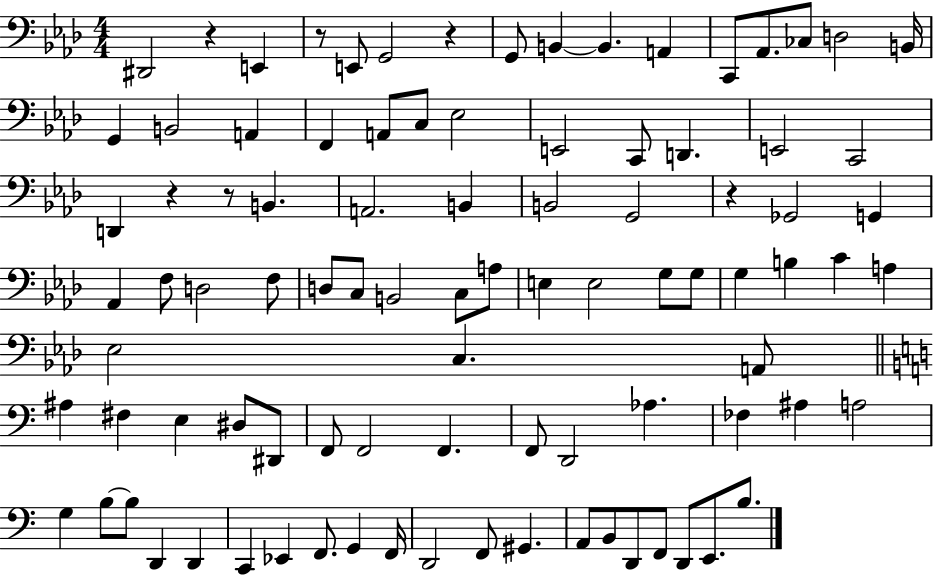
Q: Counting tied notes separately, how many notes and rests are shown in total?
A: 93